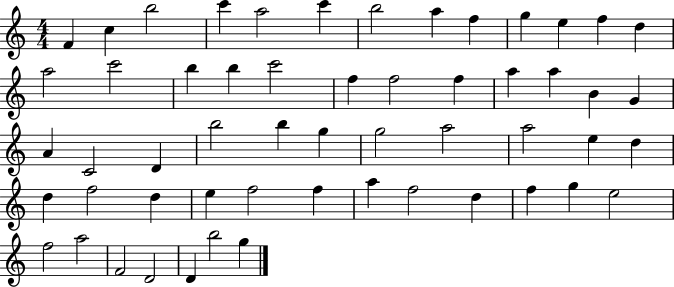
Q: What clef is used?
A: treble